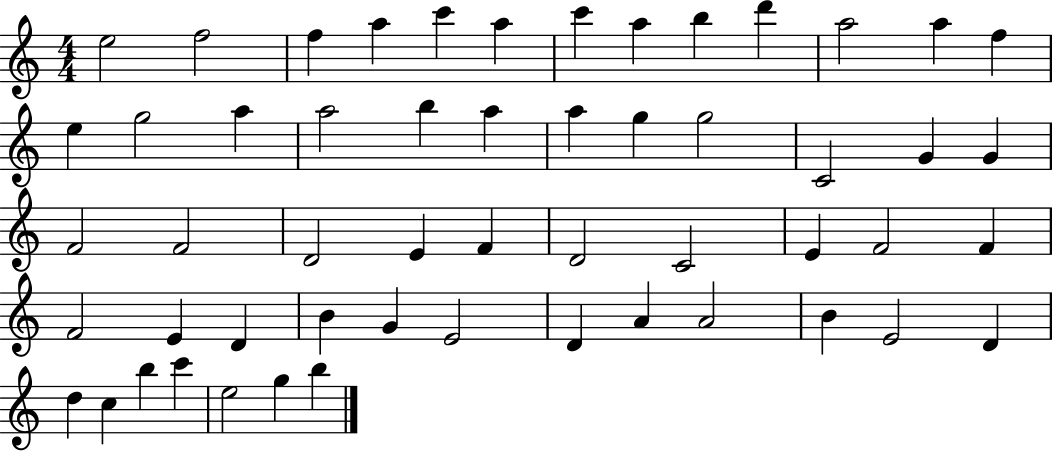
E5/h F5/h F5/q A5/q C6/q A5/q C6/q A5/q B5/q D6/q A5/h A5/q F5/q E5/q G5/h A5/q A5/h B5/q A5/q A5/q G5/q G5/h C4/h G4/q G4/q F4/h F4/h D4/h E4/q F4/q D4/h C4/h E4/q F4/h F4/q F4/h E4/q D4/q B4/q G4/q E4/h D4/q A4/q A4/h B4/q E4/h D4/q D5/q C5/q B5/q C6/q E5/h G5/q B5/q